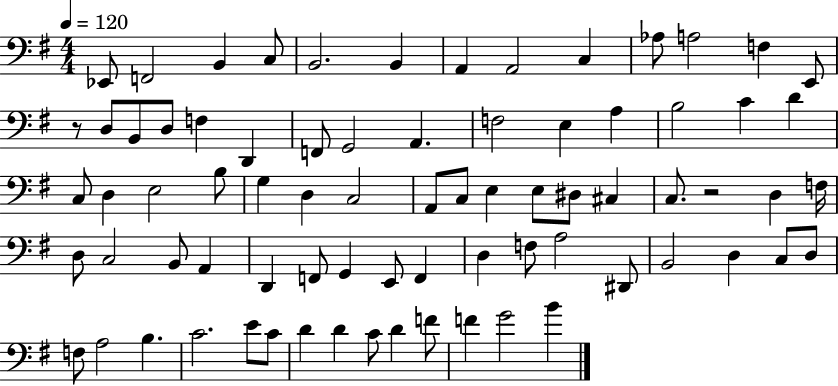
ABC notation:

X:1
T:
M:4/4
L:1/8
Q:1/4=120
K:G clef=bass
_E,, =F,,4 B,,2 C, | B,,6 B,,2 | A,,2 A,,4 C,2 | _A, =A,4 =F,2 E,, |
z D, B,, D, =F,2 D,,2 | =F,, G,,4 A,,3 | =F,4 E,2 A,2 | B,4 C2 D2 |
C, D,2 E,4 B, | G,2 D,2 C,4 | A,, C, E,2 E, ^D, ^C,2 | C,3/2 z4 D,2 =F,/2 |
D, C,4 B,, A,,2 | D,,2 =F,, G,,2 E,, =F,,2 | D,2 =F, A,4 ^D,, | B,,4 D,2 C, D, |
=F, A,4 B,3 | C6 E C | D2 D2 C D2 =F | =F2 G4 B2 |]